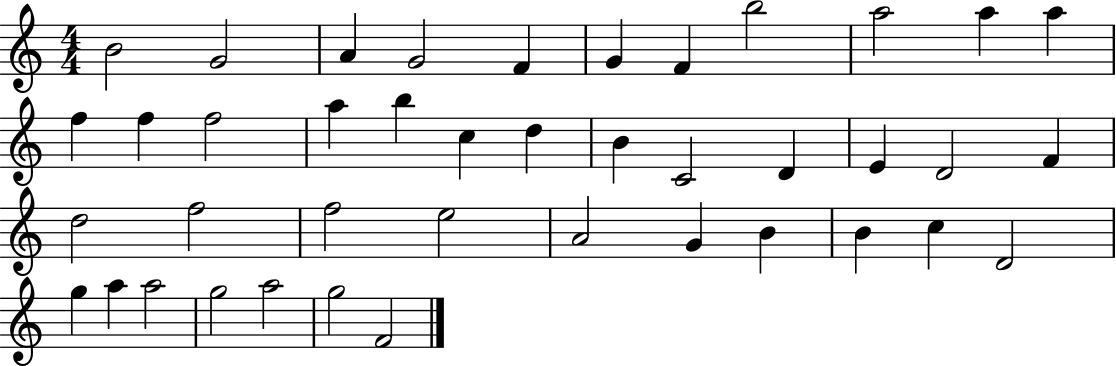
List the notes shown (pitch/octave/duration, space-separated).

B4/h G4/h A4/q G4/h F4/q G4/q F4/q B5/h A5/h A5/q A5/q F5/q F5/q F5/h A5/q B5/q C5/q D5/q B4/q C4/h D4/q E4/q D4/h F4/q D5/h F5/h F5/h E5/h A4/h G4/q B4/q B4/q C5/q D4/h G5/q A5/q A5/h G5/h A5/h G5/h F4/h